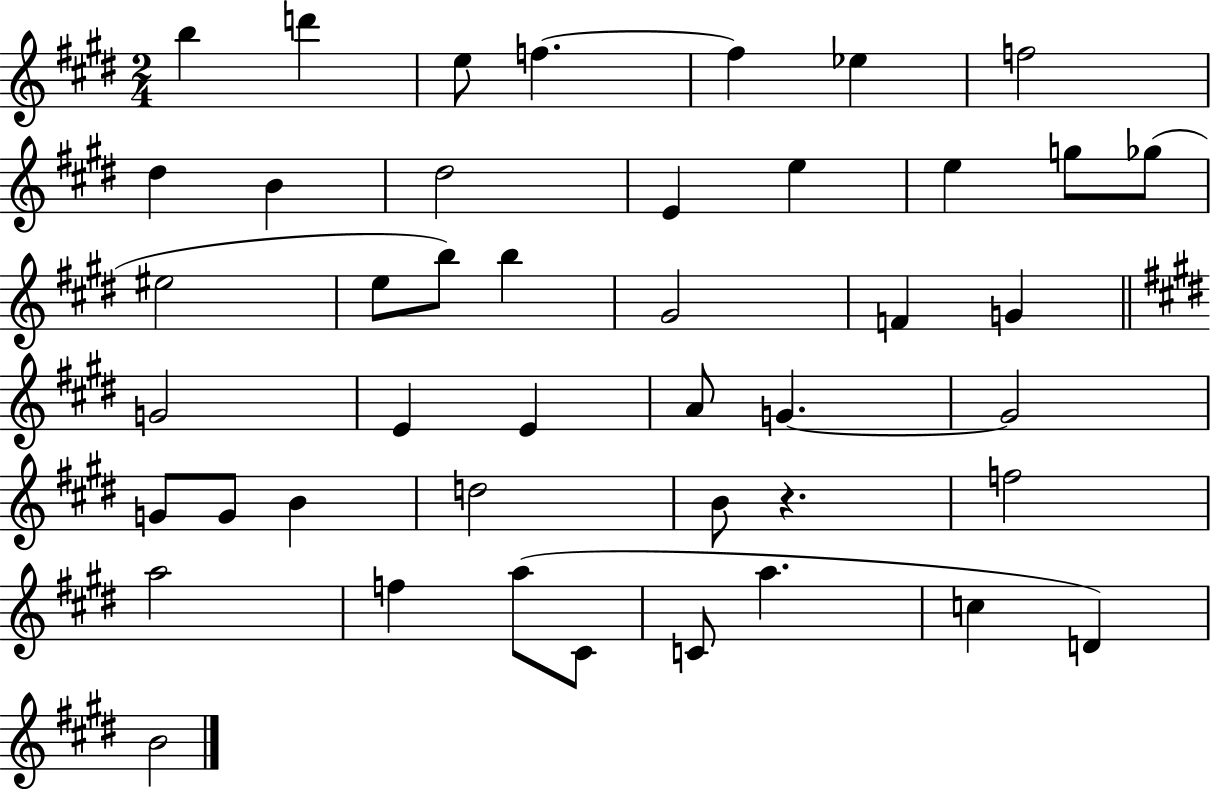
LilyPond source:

{
  \clef treble
  \numericTimeSignature
  \time 2/4
  \key e \major
  b''4 d'''4 | e''8 f''4.~ | f''4 ees''4 | f''2 | \break dis''4 b'4 | dis''2 | e'4 e''4 | e''4 g''8 ges''8( | \break eis''2 | e''8 b''8) b''4 | gis'2 | f'4 g'4 | \break \bar "||" \break \key e \major g'2 | e'4 e'4 | a'8 g'4.~ | g'2 | \break g'8 g'8 b'4 | d''2 | b'8 r4. | f''2 | \break a''2 | f''4 a''8( cis'8 | c'8 a''4. | c''4 d'4) | \break b'2 | \bar "|."
}